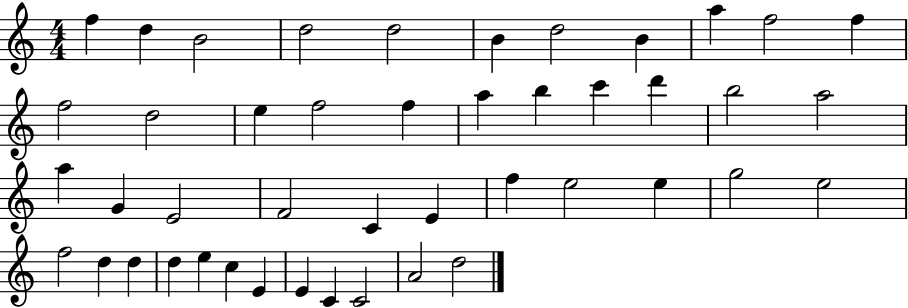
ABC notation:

X:1
T:
M:4/4
L:1/8
K:C
f2 d2 B4 | d4 d4 | B2 d4 B2 | a2 f4 f2 |
f4 d4 | e2 f4 f2 | a2 b2 c'2 d'2 | b4 a4 |
a2 G2 E4 | F4 C2 E2 | f2 e4 e2 | g4 e4 |
f4 d2 d2 | d2 e2 c2 E2 | E2 C2 C4 | A4 d4 |]